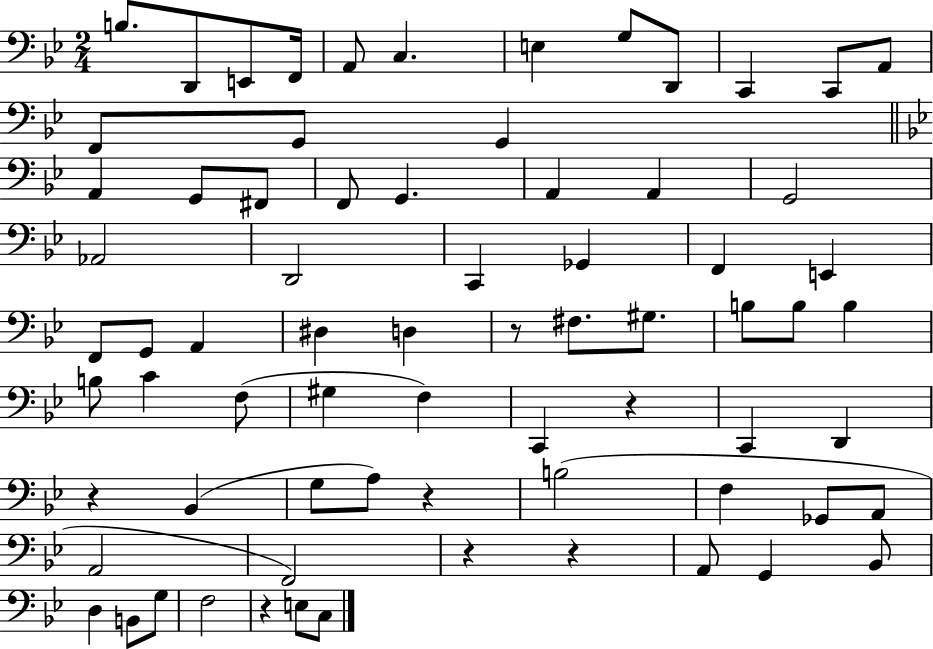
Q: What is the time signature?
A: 2/4